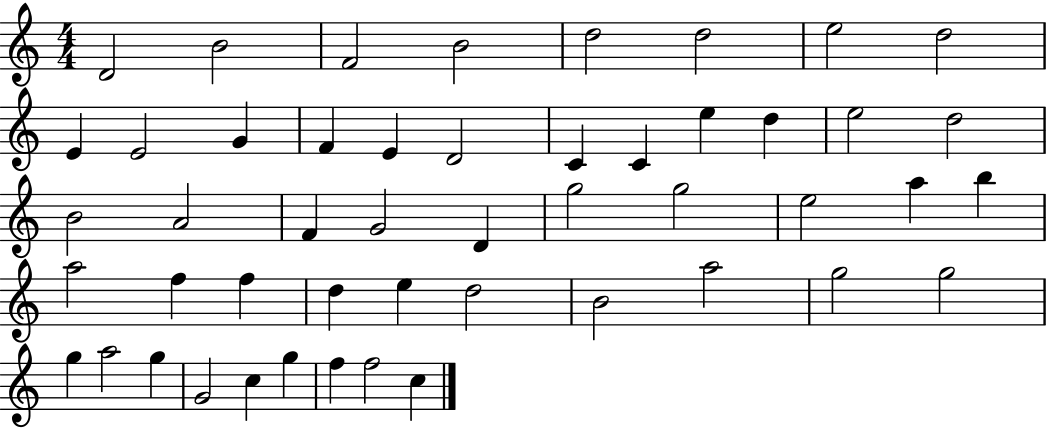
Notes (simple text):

D4/h B4/h F4/h B4/h D5/h D5/h E5/h D5/h E4/q E4/h G4/q F4/q E4/q D4/h C4/q C4/q E5/q D5/q E5/h D5/h B4/h A4/h F4/q G4/h D4/q G5/h G5/h E5/h A5/q B5/q A5/h F5/q F5/q D5/q E5/q D5/h B4/h A5/h G5/h G5/h G5/q A5/h G5/q G4/h C5/q G5/q F5/q F5/h C5/q